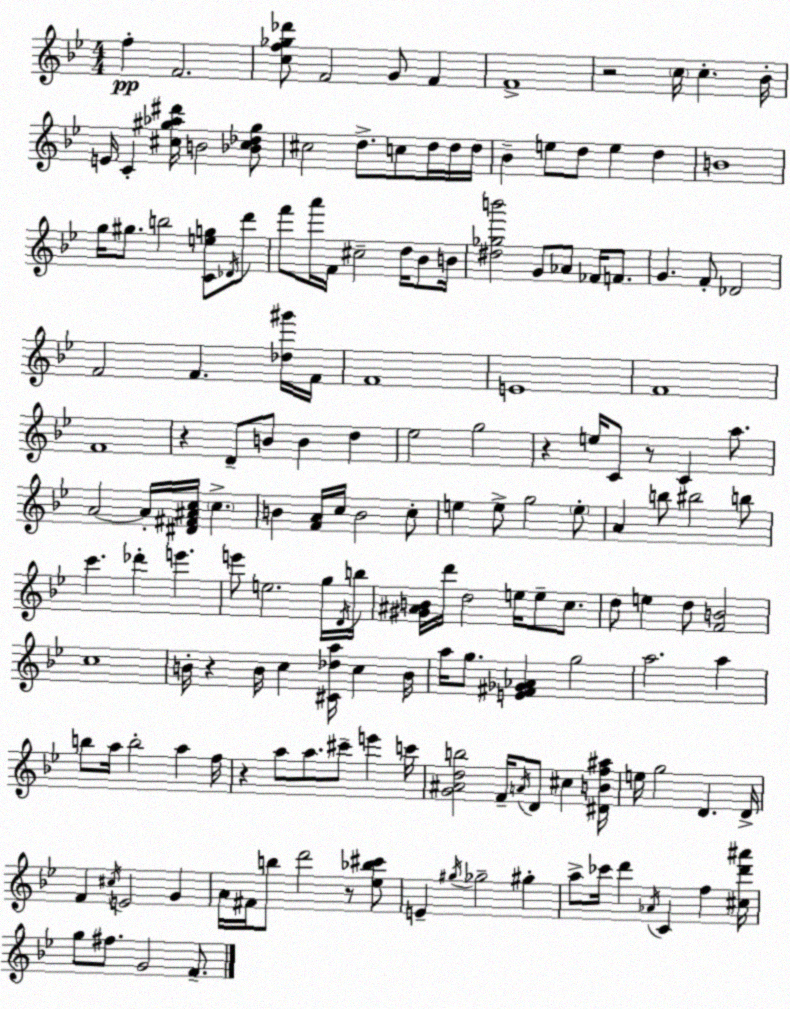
X:1
T:
M:4/4
L:1/8
K:Bb
!pp!.f2 F6 | [cf_g_d'] F4 =G F2 | !accent!F8 | z4 c/2 .c3 .B/2 |
=E/2 .C2 [^c^g_a^d']/2 =B4 [_B^c_d^g] | ^c4 !accent!d3/2 =c d/2 d/2 d/2 | !tenuto!B2 =e d =e2 d2 | =B8 |
g/2 ^g3/2 =b4 [C=e=g] {/_D/2} =d' | f' a'/2 F/2 !tenuto!^c4 d/2 B =B/2 | [^d_g=b']4 =G _A _F/2 =F3/2 | G3 .F _D4 |
F4 F3 [_d^g']/2 F/2 | F8 | =E8 | F8 |
F8 | z2 !tenuto!D =B =B2 d2 | e4 g4 | z2 =e/2 C z C2 a3/2 |
A4- .A/2 [^D^F^Ac]/2 !accent!c3 | =B2 [FA]/2 c/2 =B4 .c | =e2 !accent!=e g4 .=e | A2 =b ^b4 =b |
c'3 ._d'2 =e'3 | =e' =e6 g/2 {/D/2} =b/2 | [^G^A=B]/2 d'/2 d4 =e/2 !tenuto!=e c3/2 | d =e2 d [F=B]4 |
c8 | .=B/2 z2 =B/2 c2 [^C_da]/2 =c2 =B/2 | a/2 g3/2 [=E^F_G_A]2 =g4 | a6 a2 |
=b a/2 .=b4 a2 f/2 | z2 a a3/2 !tenuto!^c' =e'2 =c'/2 | [G^Ad=b]4 !tenuto!F/2 {/=A/2} D ^c2 [^D=Bf^a]/2 | =e/2 g4 D3 !accent!D/2 |
F2 {/^c/2} =E4 G2 | A/2 ^F/2 =b d'4 z [e_b^c'] | !tenuto!=E2 {/^g/2} !tenuto!_g4 .^g2 | !accent!a _c'/2 d'2 {/_A/2} =C2 f2 [^cd'^a']/2 |
g ^f3/2 G4 !tenuto!=F3/2 |]